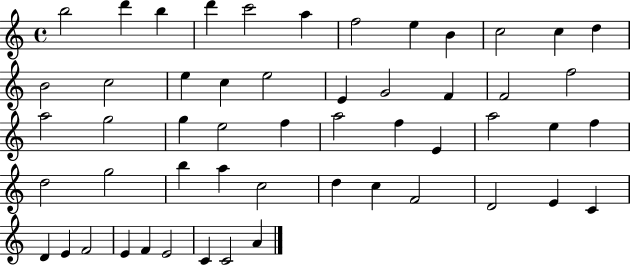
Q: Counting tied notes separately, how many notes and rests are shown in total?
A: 53